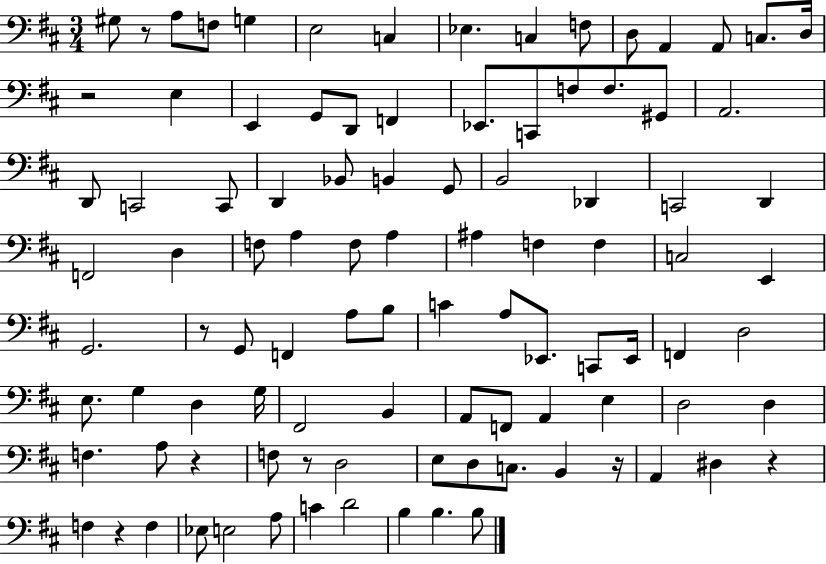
{
  \clef bass
  \numericTimeSignature
  \time 3/4
  \key d \major
  gis8 r8 a8 f8 g4 | e2 c4 | ees4. c4 f8 | d8 a,4 a,8 c8. d16 | \break r2 e4 | e,4 g,8 d,8 f,4 | ees,8. c,8 f8 f8. gis,8 | a,2. | \break d,8 c,2 c,8 | d,4 bes,8 b,4 g,8 | b,2 des,4 | c,2 d,4 | \break f,2 d4 | f8 a4 f8 a4 | ais4 f4 f4 | c2 e,4 | \break g,2. | r8 g,8 f,4 a8 b8 | c'4 a8 ees,8. c,8 ees,16 | f,4 d2 | \break e8. g4 d4 g16 | fis,2 b,4 | a,8 f,8 a,4 e4 | d2 d4 | \break f4. a8 r4 | f8 r8 d2 | e8 d8 c8. b,4 r16 | a,4 dis4 r4 | \break f4 r4 f4 | ees8 e2 a8 | c'4 d'2 | b4 b4. b8 | \break \bar "|."
}